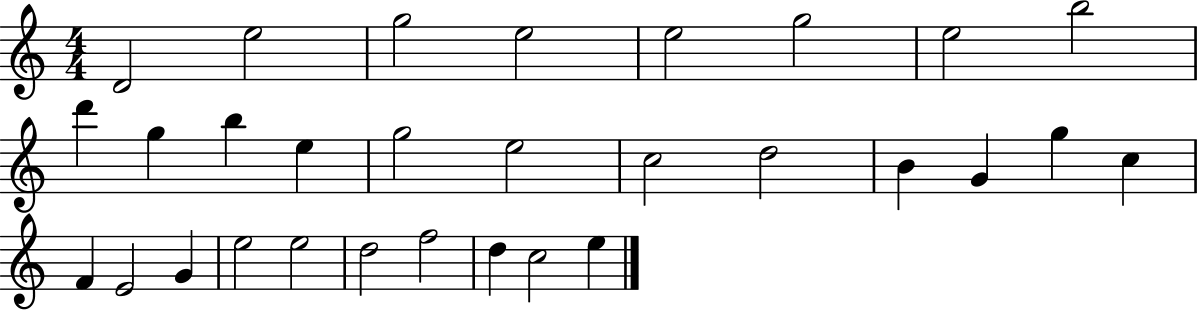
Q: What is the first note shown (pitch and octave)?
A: D4